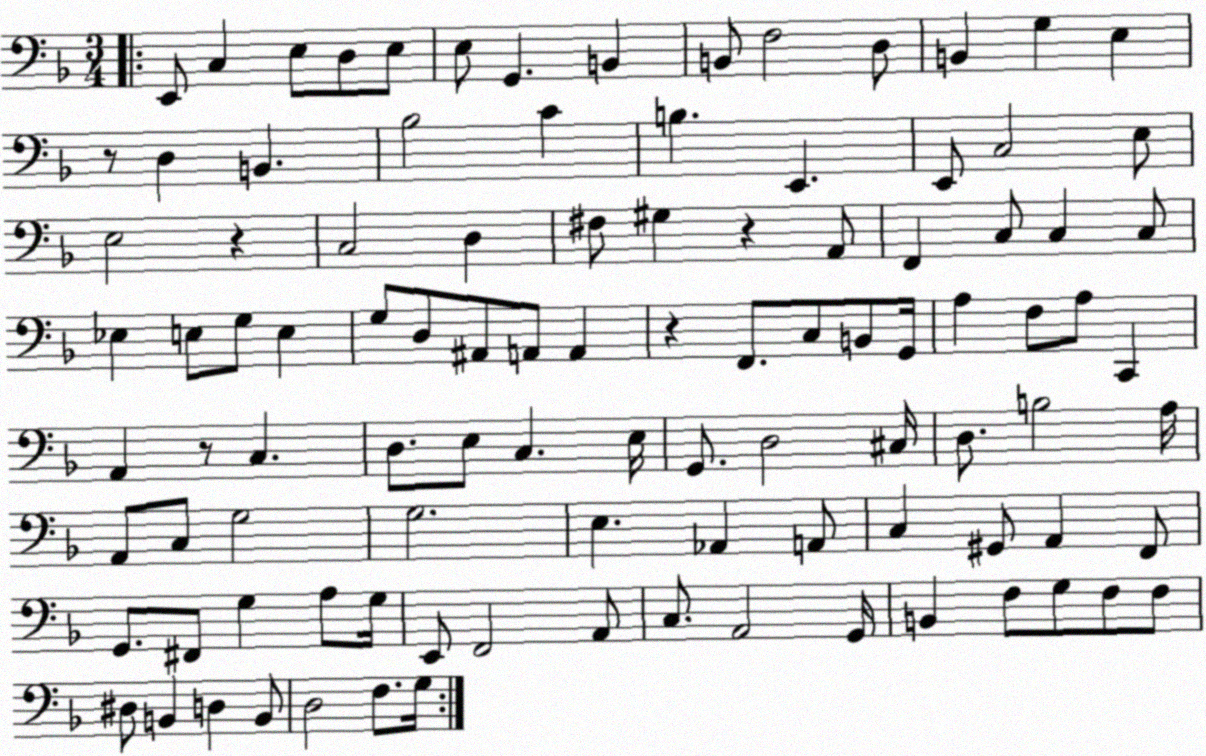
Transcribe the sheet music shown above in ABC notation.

X:1
T:
M:3/4
L:1/8
K:F clef=bass
|: E,, C,2 E, D, E, | E, G,,3 =B,,2 | =B,, F,4 D, | =B,,2 G,2 E,2 |
z D,2 =B,,3 | B,4 C2 | =B,3 E,,3 | E,, C,4 E, |
E,4 z2 | C,4 D,2 | ^F, ^G,2 z2 A,, | F,,2 C, C,2 C, |
_E,2 =E, G, =E,2 | G, D, ^A,, =A,, =A,,2 | z2 F,,3/2 C, =B,, G,,/2 | A,2 F, A, C,,2 |
A,,2 z C,3 | D,3/2 E, C,3 E,/2 | G,,3/2 D,4 ^C,/2 | D,3/2 =B,4 A,/2 |
A,, C, G,4 | G,6 | E,3 _A,,2 =A,, | C,2 ^G,, A,,2 F,, |
G,,3/2 ^F,, G,2 A, G,/2 | E,, F,,4 A,, | C,3/2 A,,4 G,,/2 | =B,,2 F, G, F, F, |
^D, =B,,2 =D,2 =B,, | D,4 F,3/2 G,/2 :|